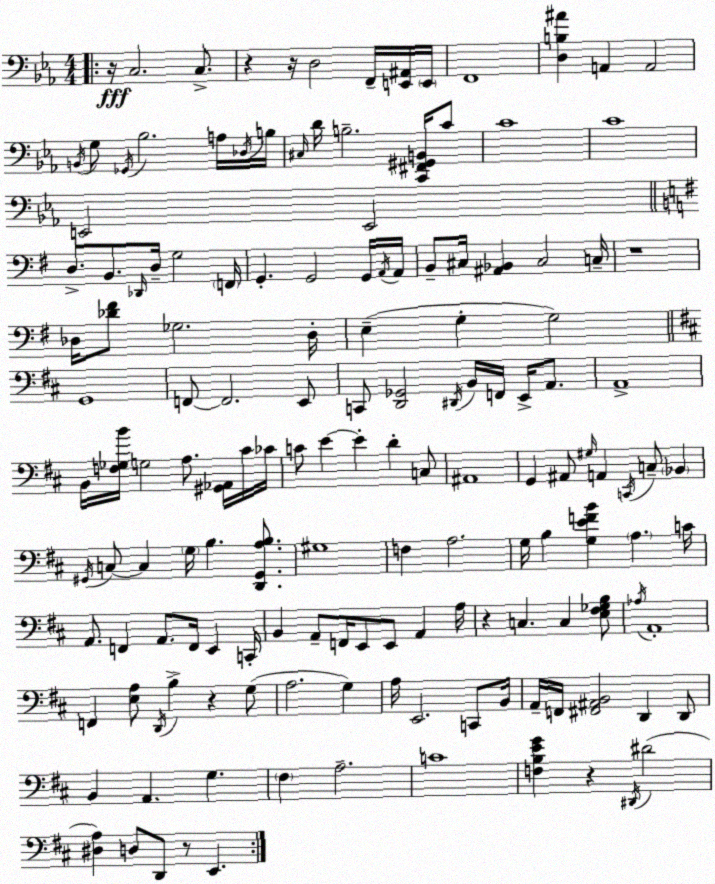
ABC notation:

X:1
T:
M:4/4
L:1/8
K:Cm clef=bass
|: !fff!z/2 C,6 !accent!C,3/2 | z2 z/2 D,4 !tenuto!F,,/2 [=E,,^A,,]/2 =E,,/2 | F,,8 | [D,=B,^A]2 =A,,2 =A,,4 |
{/=B,,/2} G, {/_G,,/2} _B,6 =A,/2 {/_D,/2} =B,/2 | {^C,/2} D/2 !tenuto!=B,6 [=C,,^F,,^G,,=B,,]/2 =C | C8 | C8 |
=E,,4 =E,,4 ||
K:G clef=bass
!accent!D,3/2 B,,3/2 {_D,,/2} !tenuto!=D,/2 G,4 =F,,/2 | .G,,3 G,,4 G,,/2 {/A,,/2} A,,/2 | !tenuto!B,, ^C,/2 [^A,,_B,,]2 ^C,4 !tenuto!=C,/2 | z8 |
_D,/2 [_DF] _G,6 ._D,/2 | (!tenuto!E,2 .G,2 G,4) ||
K:D clef=bass
G,,8 | =F,,- =F,,6 E,, | =C,, [D,,_G,,]4 {/^D,,/2} B,,/2 =F,,/2 !accent!E,,/2 A,,3/2 | !accent!A,,8 |
B,,/2 [=F,_G,B]/2 =G,4 A,3/2 [^G,,_A,,]/2 C/2 _C/2 | =C E2- .E2 .D2 =C, | ^A,,8 | G,,2 ^A,, {^G,/2} =A,,2 {/=C,,/2} !tenuto!=C, _B,,2 |
{/^G,,/2} =C,- =C,2 =G,/2 B,3 [D,,^G,,A,B,]3/2 | ^G,8 | =F,2 A,6 | G,/2 B,2 [G,E=FB]2 A,3 =C/2 |
A,,3/2 =F,,2 A,,3/2 =F,,/2 E,,2 .=C,,/2 | B,,2 !tenuto!A,, =F,,/2 E,, E,, A,,2 A,/2 | z2 =C,3 =C,2 [E,F,_G,B,] | {/_A,/2} .=A,,8 |
=F,,2 [E,A,] {/D,,/2} !accent!B,2 z2 (G, | A,6 G,2) | A,/2 E,,6 =C,, B,,/2 | !tenuto!A,,/2 =F,,/2 [^F,,^A,,B,,]4 D,,2 D,, |
B,,2 A,,3 G,3 | F,2 !tenuto!A,6 | =C8 | [=F,B,EG]2 z2 {/^D,,/2} (^D4 |
[^D,A,]2) =D, =D,, z E,,3 :|